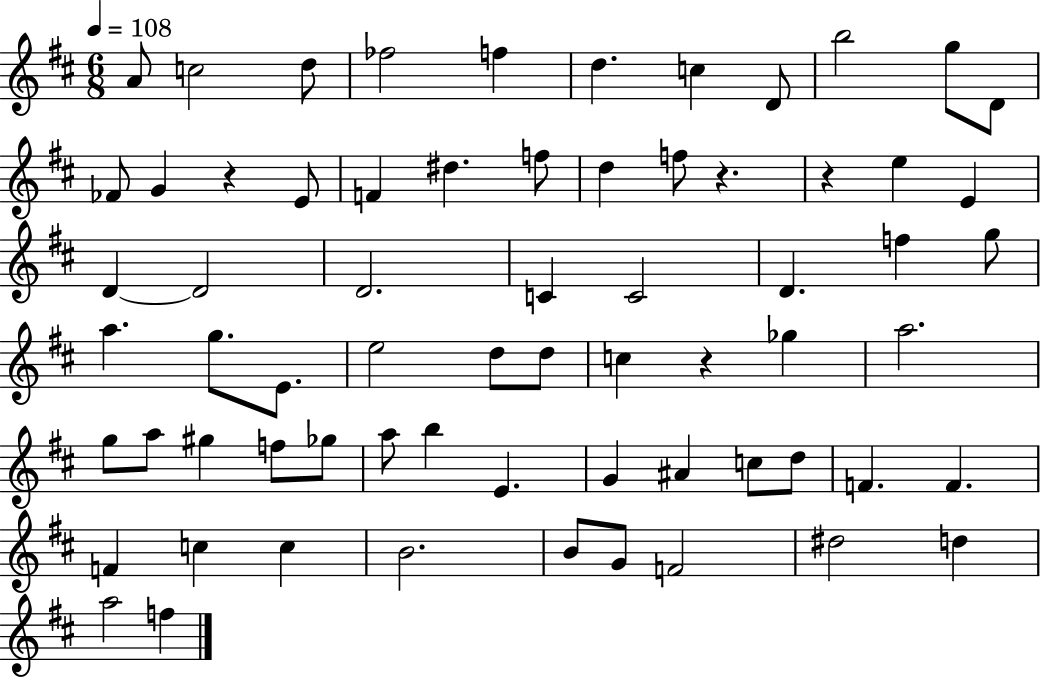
A4/e C5/h D5/e Fb5/h F5/q D5/q. C5/q D4/e B5/h G5/e D4/e Fb4/e G4/q R/q E4/e F4/q D#5/q. F5/e D5/q F5/e R/q. R/q E5/q E4/q D4/q D4/h D4/h. C4/q C4/h D4/q. F5/q G5/e A5/q. G5/e. E4/e. E5/h D5/e D5/e C5/q R/q Gb5/q A5/h. G5/e A5/e G#5/q F5/e Gb5/e A5/e B5/q E4/q. G4/q A#4/q C5/e D5/e F4/q. F4/q. F4/q C5/q C5/q B4/h. B4/e G4/e F4/h D#5/h D5/q A5/h F5/q